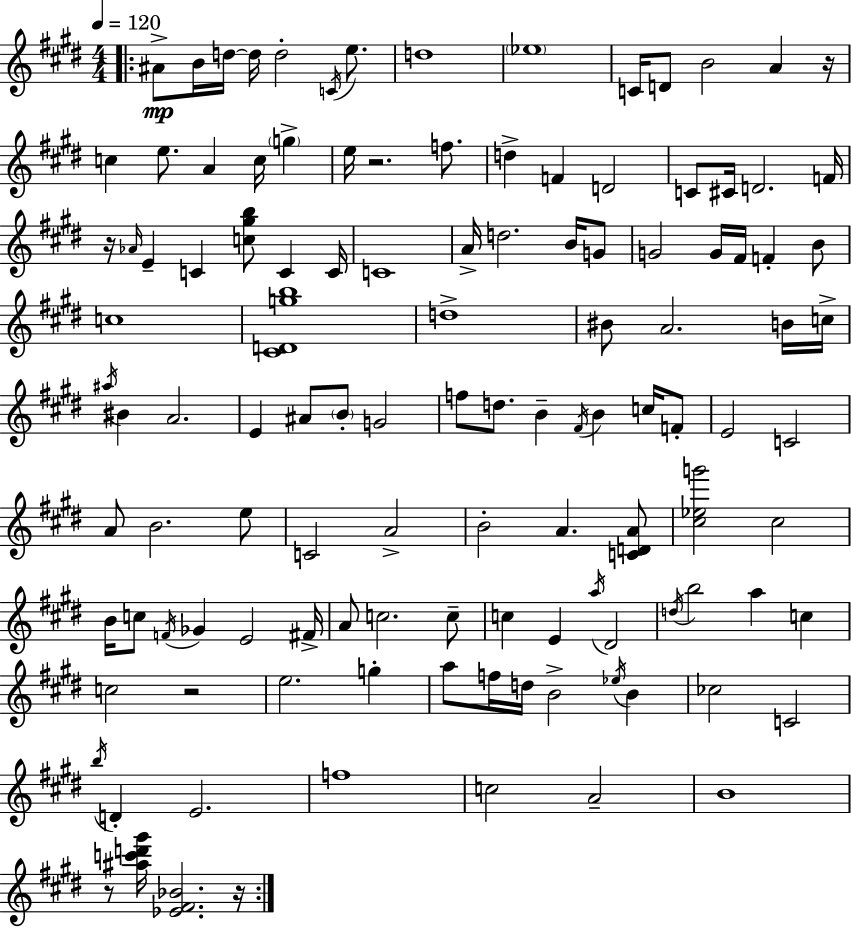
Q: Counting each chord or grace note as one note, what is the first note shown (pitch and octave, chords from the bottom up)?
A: A#4